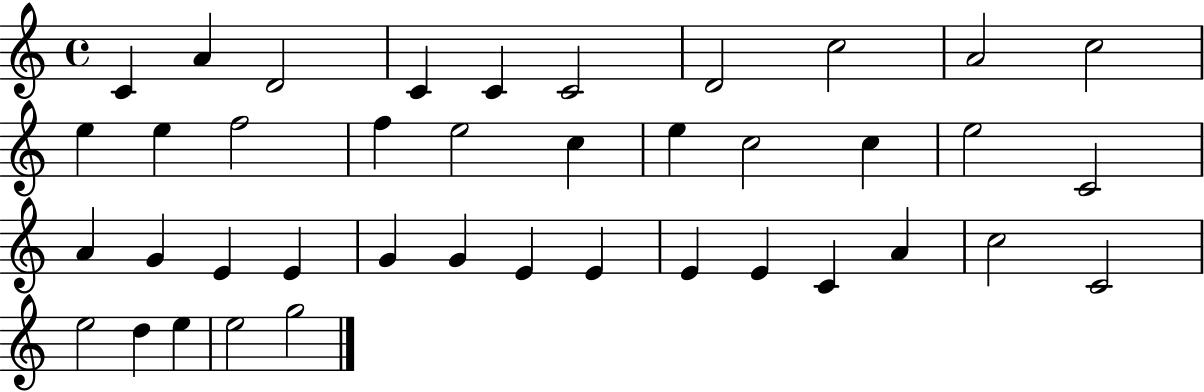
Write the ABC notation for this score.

X:1
T:
M:C
L:1/8
K:C
C2 A2 D4 | C2 C2 C4 | D4 c4 | A4 c4 |
e2 e2 f4 | f2 e4 c2 | e2 c4 c2 | e4 C4 |
A2 G2 E2 E2 | G2 G2 E2 E2 | E2 E2 C2 A2 | c4 C4 |
e4 d2 e2 | e4 g4 |]